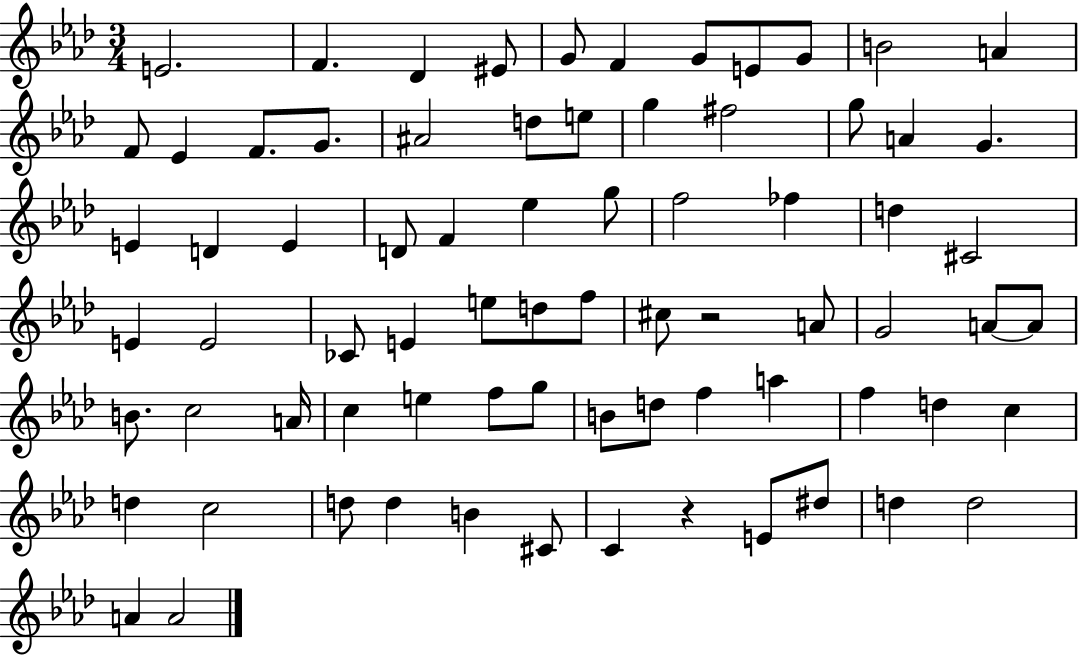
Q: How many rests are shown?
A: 2